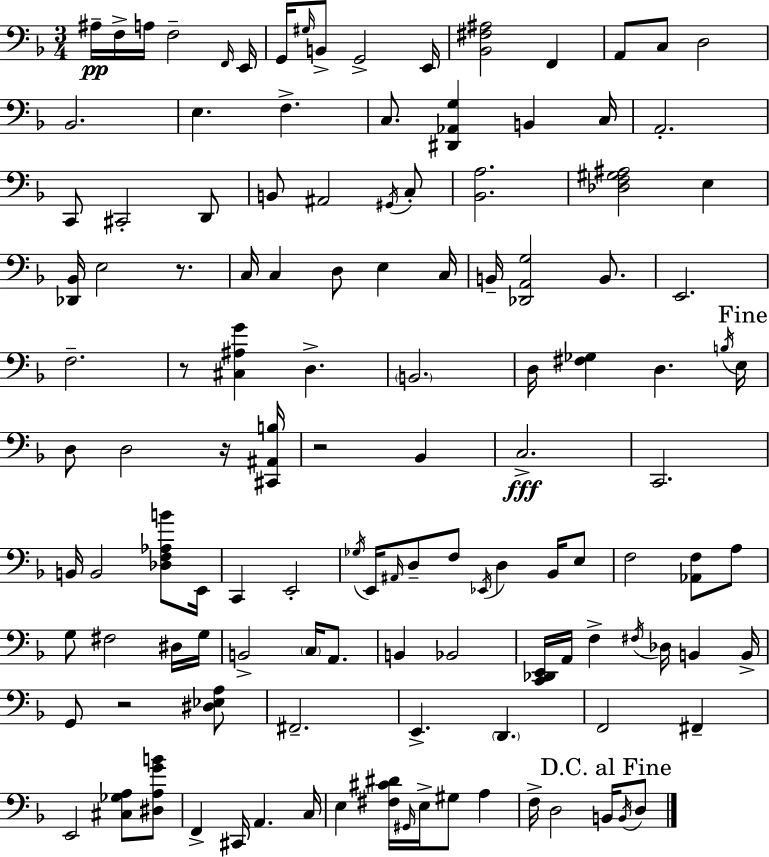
{
  \clef bass
  \numericTimeSignature
  \time 3/4
  \key d \minor
  ais16--\pp f16-> a16 f2-- \grace { f,16 } e,16 | g,16 \grace { gis16 } b,8-> g,2-> e,16 | <bes, fis ais>2 f,4 | a,8 c8 d2 | \break bes,2. | e4. f4.-> | c8. <dis, aes, g>4 b,4 c16 | a,2.-. | \break c,8 cis,2-. d,8 | b,8 ais,2 \acciaccatura { gis,16 } c8-. | <bes, a>2. | <des f gis ais>2 e4 | \break <des, bes,>16 e2 r8. | c16 c4 d8 e4 c16 | b,16-- <des, a, g>2 b,8. | e,2. | \break f2.-- | r8 <cis ais g'>4 d4.-> | \parenthesize b,2. | d16 <fis ges>4 d4. \acciaccatura { b16 } e16 | \break \once \override Score.RehearsalMark.break-visibility = #begin-of-line-invisible \once \override Score.RehearsalMark.self-alignment-X = #RIGHT \mark "Fine" d8 d2 r16 <cis, ais, b>16 | r2 bes,4 | c2.->\fff | c,2. | \break b,16 b,2 <des f aes b'>8 e,16 | c,4 e,2-. | \acciaccatura { ges16 } e,16 \grace { ais,16 } d8-- f8 \acciaccatura { ees,16 } d4 bes,16 e8 | f2 <aes, f>8 a8 | \break g8 fis2 dis16 g16 | b,2-> \parenthesize c16 a,8. | b,4 bes,2 | <c, des, e,>16 a,16 f4-> \acciaccatura { fis16 } des16 b,4 b,16-> | \break g,8 r2 <dis ees a>8 | fis,2.-- | e,4.-> \parenthesize d,4. | f,2 fis,4-- | \break e,2 <cis ges a>8 <dis a g' b'>8 | f,4-> cis,16 a,4. c16 | e4 <fis cis' dis'>16 \grace { gis,16 } e16-> gis8 a4 | f16-> d2 b,16 \acciaccatura { b,16 } d8 | \break \once \override Score.RehearsalMark.break-visibility = #begin-of-line-invisible \once \override Score.RehearsalMark.self-alignment-X = #RIGHT \mark "D.C. al Fine" \bar "|."
}